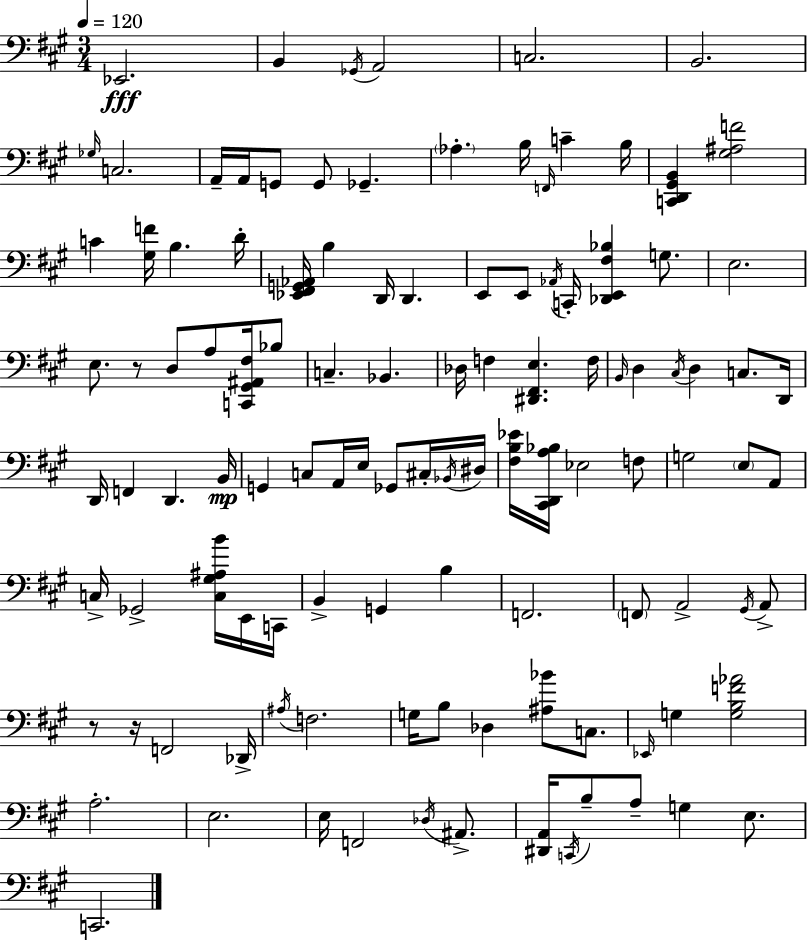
{
  \clef bass
  \numericTimeSignature
  \time 3/4
  \key a \major
  \tempo 4 = 120
  ees,2.\fff | b,4 \acciaccatura { ges,16 } a,2 | c2. | b,2. | \break \grace { ges16 } c2. | a,16-- a,16 g,8 g,8 ges,4.-- | \parenthesize aes4.-. b16 \grace { f,16 } c'4-- b16 | <c, d, gis, b,>4 <gis ais f'>2 | \break c'4 <gis f'>16 b4. d'16-. | <ees, fis, g, aes,>16 b4 d,16 d,4. | e,8 e,8 \acciaccatura { aes,16 } c,16-. <des, e, fis bes>4 g8. | e2. | \break e8. r8 d8 a8 <c, gis, ais, fis>16 bes8 | c4.-- bes,4. | des16 f4 <dis, fis, e>4. f16 | \grace { b,16 } d4 \acciaccatura { cis16 } d4 c8. d,16 | \break d,16 f,4 d,4. b,16\mp | g,4 c8 a,16 e16 ges,8 cis16-. \acciaccatura { bes,16 } dis16 | <fis b ees'>16 <cis, d, a bes>16 ees2 f8 | g2 \parenthesize e8 a,8 | \break c16-> ges,2-> <c gis ais b'>16 e,16 c,16 | b,4-> g,4 b4 | f,2. | \parenthesize f,8 a,2-> \acciaccatura { gis,16 } a,8-> | \break r8 r16 f,2 des,16-> | \acciaccatura { ais16 } f2. | g16 b8 des4 <ais bes'>8 c8. | \grace { ees,16 } g4 <g b f' aes'>2 | \break a2.-. | e2. | e16 f,2 \acciaccatura { des16 } ais,8.-> | <dis, a,>16 \acciaccatura { c,16 } b8-- a8-- g4 e8. | \break c,2. | \bar "|."
}